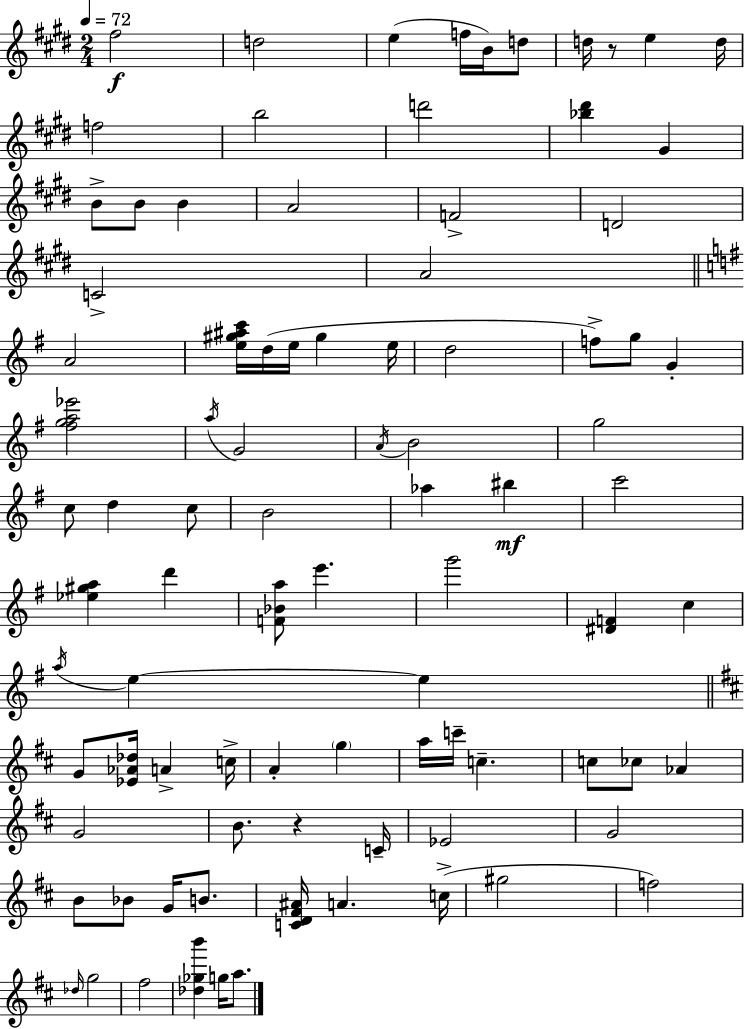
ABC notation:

X:1
T:
M:2/4
L:1/8
Q:1/4=72
K:E
!f!f4 | =d4 | (e2 =f/2 B/2) =d | =d/2 z e2 =d/2 |
=f4 | b4 | =d'4 | [_bd']2 G2 |
!accent!B B B2 | A4 | !accent!=F4 | =D4 |
!accent!=C4 | A4 ||
K:G
A4 | [e^g^ac']/2 (d/2 e/2 ^g2 e/2 | d4 | !accent!=f) g .G2 |
[fga_e']4 | {/a/2} G4 | {/A/2} B4 | g4 |
c d2 c | B4 | _a2 !mf!^b2 | c'4 |
[_e^ga]2 d'2 | [=F_Ba] e'3 | g'4 | [^D=F]2 c2 |
{/a/2} e2- e2 ||
K:D
G [_E_A_d]/2 !accent!=A2 !accent!=c/2 | .A2 g2 | a/2 !tenuto!=c'/2 !tenuto!=c3 | =c _c _A2 |
G4 | B3/2 z2 !tenuto!=C/2 | _E4 | G4 |
B _B G/2 =B3/2 | [=CDF^A]/2 =A3 (!accent!=c/2 | ^g4 | =f4) |
{_d/2} g4 | f4 | [_d_gb']2 =g/2 a3/2 |]